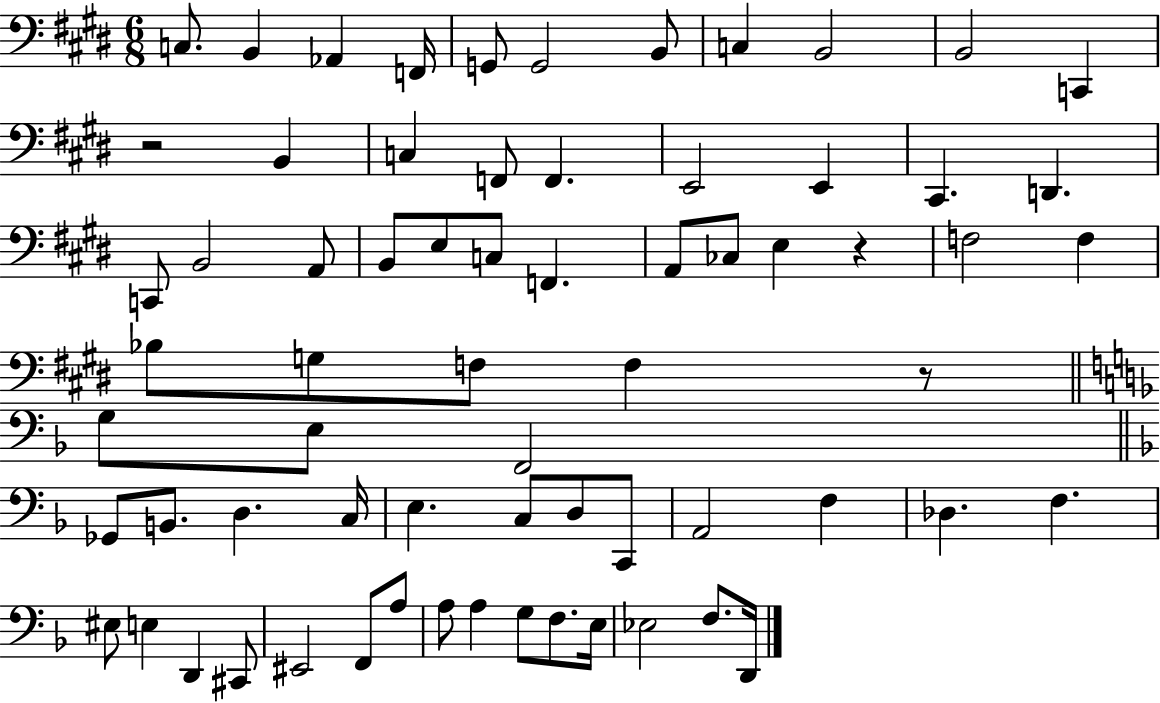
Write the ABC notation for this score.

X:1
T:
M:6/8
L:1/8
K:E clef=bass
=C,3/2 B,,2 _A,,2 =F,,/2 | =G,, =G,,4 B,, | =C,2 B,,4 | B,,4 =C,,2 |
z4 B,,2 | =C,2 =F,, =F,,3 | E,,4 E,,2 | C,,3 =D,,3 |
=C,, B,,4 A,, | B,, E, =C, =F,,3 | A,, _C, E,2 z2 | =F,4 =F,2 |
_B, =G, =F, =F,2 z ||
K:F clef=bass
G, E, F,,4 ||
K:F clef=bass
_G,, =B,,3/2 D,3 C,/2 | E,3 C, D, C,, | A,,4 F,2 | _D,3 F,3 |
^E, =E,2 D,,2 ^C,, | ^E,,4 F,, A, | A, A,2 G, F,3/2 E,/2 | _E,4 F,3/2 D,,/2 |]